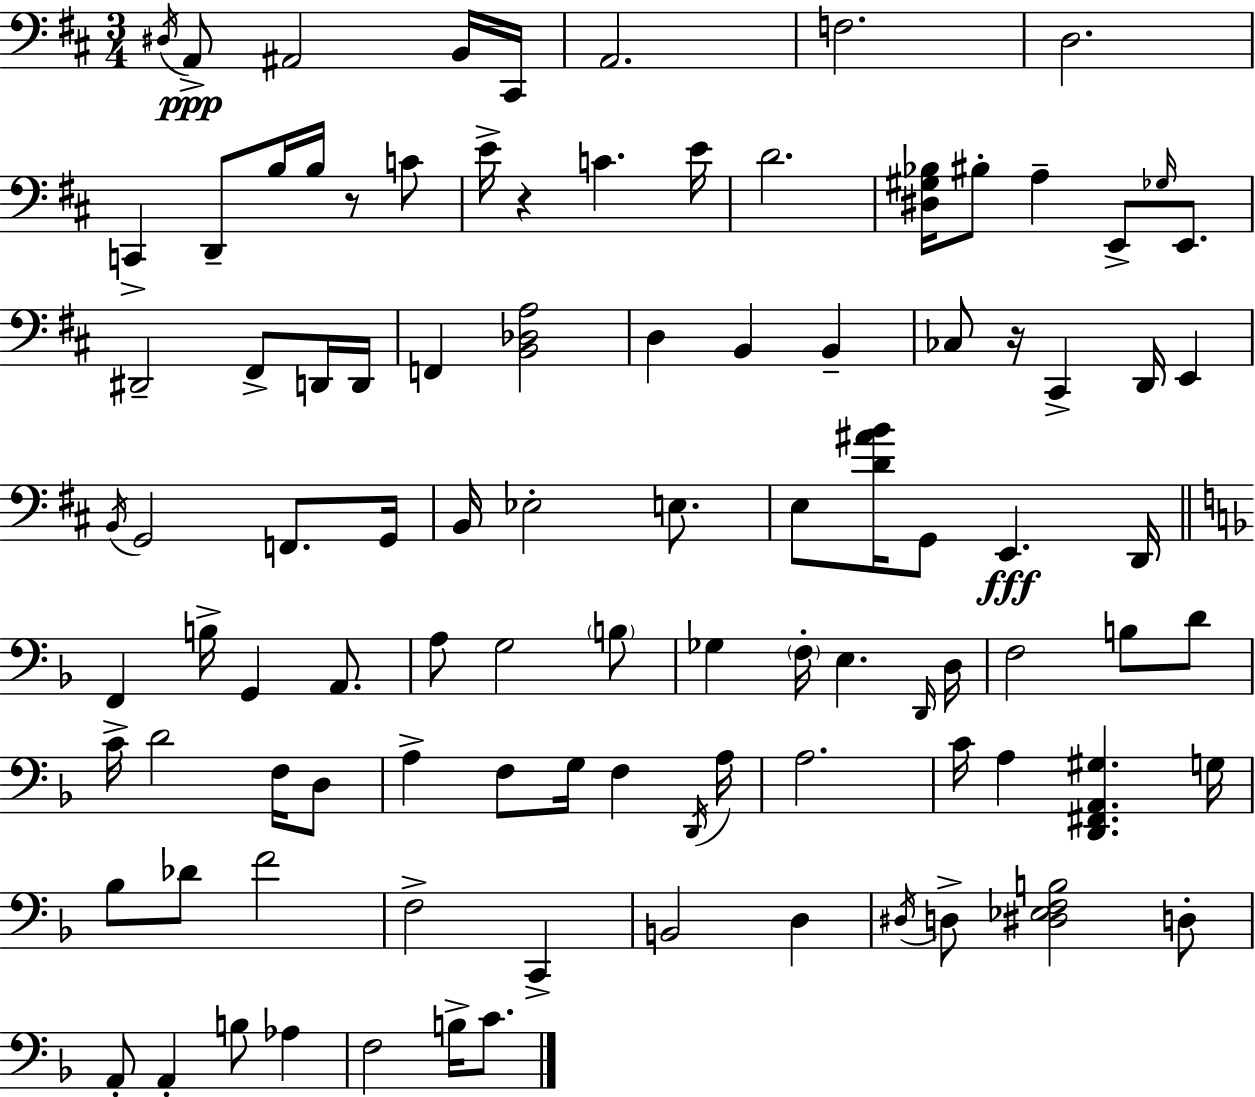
X:1
T:
M:3/4
L:1/8
K:D clef=bass
{/^D,/2} !ppp!!accent!A,, ^A,,4 B,,/2 C,,/2 | A,,6 | =F,6 | D,6 |
!accent!=C,,2 !tenuto!D,, B,/2 B,/2 z =C | !accent!E/2 z2 =C3 E/2 | D6 | [^D,^G,_B,]/2 .^B, !tenuto!A,2 !accent!E,, {_G,/2} E,,3/2 |
!tenuto!^D,,4 !accent!F,, =D,,/2 =D,,/2 | =F,,2 [B,,_D,A,]4 | D,2 B,,2 !tenuto!B,,2 | _C, z/2 !accent!^C,,2 D,,/2 E,,2 |
{/B,,/2} G,,4 =F,,3/2 G,,/2 | B,,/2 ._E,4 =E,3/2 | E, [D^AB]/2 G,, !fff!E,,3 D,,/2 ||
K:F clef=bass
F,,2 !accent!=B,/2 G,,2 A,,3/2 | A, G,4 =B, | _G,2 .F,/2 E,3 {D,,/2} D,/2 | F,4 =B, D |
!accent!C/2 D4 F,/2 D, | !accent!A,2 F, G,/2 F,2 {/D,,/2} A,/2 | A,6 | C/2 A,2 [D,,^F,,A,,^G,]3 =G,/2 |
B, _D F4 | !accent!F,4 !accent!C,,2 | =B,,4 D,2 | {/^D,/2} !accent!=D, [^D,_E,F,=B,]4 .=D, |
.A,, .A,,2 =B, _A,2 | F,4 !accent!=B,/2 C3/2 |]